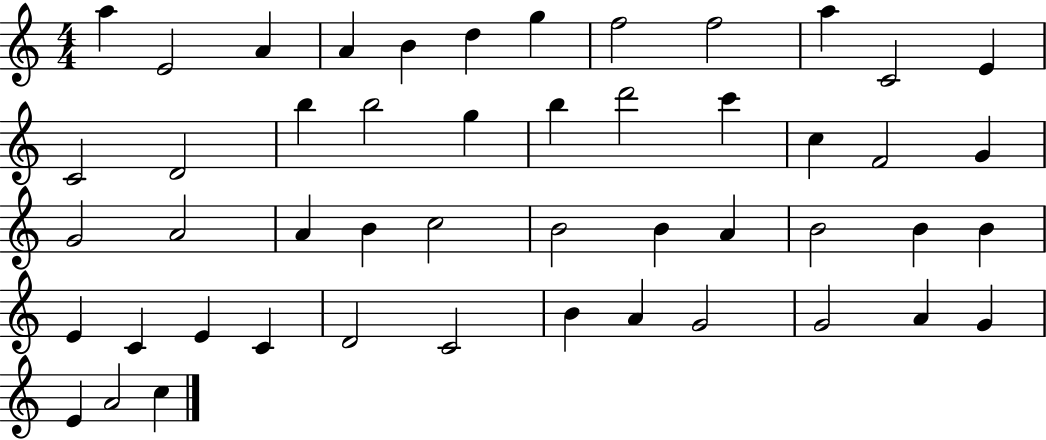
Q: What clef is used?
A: treble